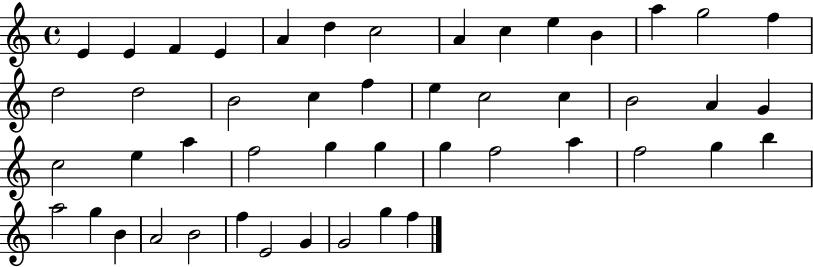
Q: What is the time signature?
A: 4/4